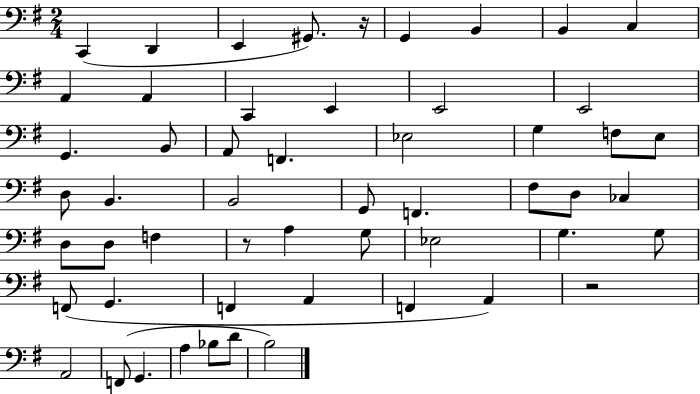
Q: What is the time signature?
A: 2/4